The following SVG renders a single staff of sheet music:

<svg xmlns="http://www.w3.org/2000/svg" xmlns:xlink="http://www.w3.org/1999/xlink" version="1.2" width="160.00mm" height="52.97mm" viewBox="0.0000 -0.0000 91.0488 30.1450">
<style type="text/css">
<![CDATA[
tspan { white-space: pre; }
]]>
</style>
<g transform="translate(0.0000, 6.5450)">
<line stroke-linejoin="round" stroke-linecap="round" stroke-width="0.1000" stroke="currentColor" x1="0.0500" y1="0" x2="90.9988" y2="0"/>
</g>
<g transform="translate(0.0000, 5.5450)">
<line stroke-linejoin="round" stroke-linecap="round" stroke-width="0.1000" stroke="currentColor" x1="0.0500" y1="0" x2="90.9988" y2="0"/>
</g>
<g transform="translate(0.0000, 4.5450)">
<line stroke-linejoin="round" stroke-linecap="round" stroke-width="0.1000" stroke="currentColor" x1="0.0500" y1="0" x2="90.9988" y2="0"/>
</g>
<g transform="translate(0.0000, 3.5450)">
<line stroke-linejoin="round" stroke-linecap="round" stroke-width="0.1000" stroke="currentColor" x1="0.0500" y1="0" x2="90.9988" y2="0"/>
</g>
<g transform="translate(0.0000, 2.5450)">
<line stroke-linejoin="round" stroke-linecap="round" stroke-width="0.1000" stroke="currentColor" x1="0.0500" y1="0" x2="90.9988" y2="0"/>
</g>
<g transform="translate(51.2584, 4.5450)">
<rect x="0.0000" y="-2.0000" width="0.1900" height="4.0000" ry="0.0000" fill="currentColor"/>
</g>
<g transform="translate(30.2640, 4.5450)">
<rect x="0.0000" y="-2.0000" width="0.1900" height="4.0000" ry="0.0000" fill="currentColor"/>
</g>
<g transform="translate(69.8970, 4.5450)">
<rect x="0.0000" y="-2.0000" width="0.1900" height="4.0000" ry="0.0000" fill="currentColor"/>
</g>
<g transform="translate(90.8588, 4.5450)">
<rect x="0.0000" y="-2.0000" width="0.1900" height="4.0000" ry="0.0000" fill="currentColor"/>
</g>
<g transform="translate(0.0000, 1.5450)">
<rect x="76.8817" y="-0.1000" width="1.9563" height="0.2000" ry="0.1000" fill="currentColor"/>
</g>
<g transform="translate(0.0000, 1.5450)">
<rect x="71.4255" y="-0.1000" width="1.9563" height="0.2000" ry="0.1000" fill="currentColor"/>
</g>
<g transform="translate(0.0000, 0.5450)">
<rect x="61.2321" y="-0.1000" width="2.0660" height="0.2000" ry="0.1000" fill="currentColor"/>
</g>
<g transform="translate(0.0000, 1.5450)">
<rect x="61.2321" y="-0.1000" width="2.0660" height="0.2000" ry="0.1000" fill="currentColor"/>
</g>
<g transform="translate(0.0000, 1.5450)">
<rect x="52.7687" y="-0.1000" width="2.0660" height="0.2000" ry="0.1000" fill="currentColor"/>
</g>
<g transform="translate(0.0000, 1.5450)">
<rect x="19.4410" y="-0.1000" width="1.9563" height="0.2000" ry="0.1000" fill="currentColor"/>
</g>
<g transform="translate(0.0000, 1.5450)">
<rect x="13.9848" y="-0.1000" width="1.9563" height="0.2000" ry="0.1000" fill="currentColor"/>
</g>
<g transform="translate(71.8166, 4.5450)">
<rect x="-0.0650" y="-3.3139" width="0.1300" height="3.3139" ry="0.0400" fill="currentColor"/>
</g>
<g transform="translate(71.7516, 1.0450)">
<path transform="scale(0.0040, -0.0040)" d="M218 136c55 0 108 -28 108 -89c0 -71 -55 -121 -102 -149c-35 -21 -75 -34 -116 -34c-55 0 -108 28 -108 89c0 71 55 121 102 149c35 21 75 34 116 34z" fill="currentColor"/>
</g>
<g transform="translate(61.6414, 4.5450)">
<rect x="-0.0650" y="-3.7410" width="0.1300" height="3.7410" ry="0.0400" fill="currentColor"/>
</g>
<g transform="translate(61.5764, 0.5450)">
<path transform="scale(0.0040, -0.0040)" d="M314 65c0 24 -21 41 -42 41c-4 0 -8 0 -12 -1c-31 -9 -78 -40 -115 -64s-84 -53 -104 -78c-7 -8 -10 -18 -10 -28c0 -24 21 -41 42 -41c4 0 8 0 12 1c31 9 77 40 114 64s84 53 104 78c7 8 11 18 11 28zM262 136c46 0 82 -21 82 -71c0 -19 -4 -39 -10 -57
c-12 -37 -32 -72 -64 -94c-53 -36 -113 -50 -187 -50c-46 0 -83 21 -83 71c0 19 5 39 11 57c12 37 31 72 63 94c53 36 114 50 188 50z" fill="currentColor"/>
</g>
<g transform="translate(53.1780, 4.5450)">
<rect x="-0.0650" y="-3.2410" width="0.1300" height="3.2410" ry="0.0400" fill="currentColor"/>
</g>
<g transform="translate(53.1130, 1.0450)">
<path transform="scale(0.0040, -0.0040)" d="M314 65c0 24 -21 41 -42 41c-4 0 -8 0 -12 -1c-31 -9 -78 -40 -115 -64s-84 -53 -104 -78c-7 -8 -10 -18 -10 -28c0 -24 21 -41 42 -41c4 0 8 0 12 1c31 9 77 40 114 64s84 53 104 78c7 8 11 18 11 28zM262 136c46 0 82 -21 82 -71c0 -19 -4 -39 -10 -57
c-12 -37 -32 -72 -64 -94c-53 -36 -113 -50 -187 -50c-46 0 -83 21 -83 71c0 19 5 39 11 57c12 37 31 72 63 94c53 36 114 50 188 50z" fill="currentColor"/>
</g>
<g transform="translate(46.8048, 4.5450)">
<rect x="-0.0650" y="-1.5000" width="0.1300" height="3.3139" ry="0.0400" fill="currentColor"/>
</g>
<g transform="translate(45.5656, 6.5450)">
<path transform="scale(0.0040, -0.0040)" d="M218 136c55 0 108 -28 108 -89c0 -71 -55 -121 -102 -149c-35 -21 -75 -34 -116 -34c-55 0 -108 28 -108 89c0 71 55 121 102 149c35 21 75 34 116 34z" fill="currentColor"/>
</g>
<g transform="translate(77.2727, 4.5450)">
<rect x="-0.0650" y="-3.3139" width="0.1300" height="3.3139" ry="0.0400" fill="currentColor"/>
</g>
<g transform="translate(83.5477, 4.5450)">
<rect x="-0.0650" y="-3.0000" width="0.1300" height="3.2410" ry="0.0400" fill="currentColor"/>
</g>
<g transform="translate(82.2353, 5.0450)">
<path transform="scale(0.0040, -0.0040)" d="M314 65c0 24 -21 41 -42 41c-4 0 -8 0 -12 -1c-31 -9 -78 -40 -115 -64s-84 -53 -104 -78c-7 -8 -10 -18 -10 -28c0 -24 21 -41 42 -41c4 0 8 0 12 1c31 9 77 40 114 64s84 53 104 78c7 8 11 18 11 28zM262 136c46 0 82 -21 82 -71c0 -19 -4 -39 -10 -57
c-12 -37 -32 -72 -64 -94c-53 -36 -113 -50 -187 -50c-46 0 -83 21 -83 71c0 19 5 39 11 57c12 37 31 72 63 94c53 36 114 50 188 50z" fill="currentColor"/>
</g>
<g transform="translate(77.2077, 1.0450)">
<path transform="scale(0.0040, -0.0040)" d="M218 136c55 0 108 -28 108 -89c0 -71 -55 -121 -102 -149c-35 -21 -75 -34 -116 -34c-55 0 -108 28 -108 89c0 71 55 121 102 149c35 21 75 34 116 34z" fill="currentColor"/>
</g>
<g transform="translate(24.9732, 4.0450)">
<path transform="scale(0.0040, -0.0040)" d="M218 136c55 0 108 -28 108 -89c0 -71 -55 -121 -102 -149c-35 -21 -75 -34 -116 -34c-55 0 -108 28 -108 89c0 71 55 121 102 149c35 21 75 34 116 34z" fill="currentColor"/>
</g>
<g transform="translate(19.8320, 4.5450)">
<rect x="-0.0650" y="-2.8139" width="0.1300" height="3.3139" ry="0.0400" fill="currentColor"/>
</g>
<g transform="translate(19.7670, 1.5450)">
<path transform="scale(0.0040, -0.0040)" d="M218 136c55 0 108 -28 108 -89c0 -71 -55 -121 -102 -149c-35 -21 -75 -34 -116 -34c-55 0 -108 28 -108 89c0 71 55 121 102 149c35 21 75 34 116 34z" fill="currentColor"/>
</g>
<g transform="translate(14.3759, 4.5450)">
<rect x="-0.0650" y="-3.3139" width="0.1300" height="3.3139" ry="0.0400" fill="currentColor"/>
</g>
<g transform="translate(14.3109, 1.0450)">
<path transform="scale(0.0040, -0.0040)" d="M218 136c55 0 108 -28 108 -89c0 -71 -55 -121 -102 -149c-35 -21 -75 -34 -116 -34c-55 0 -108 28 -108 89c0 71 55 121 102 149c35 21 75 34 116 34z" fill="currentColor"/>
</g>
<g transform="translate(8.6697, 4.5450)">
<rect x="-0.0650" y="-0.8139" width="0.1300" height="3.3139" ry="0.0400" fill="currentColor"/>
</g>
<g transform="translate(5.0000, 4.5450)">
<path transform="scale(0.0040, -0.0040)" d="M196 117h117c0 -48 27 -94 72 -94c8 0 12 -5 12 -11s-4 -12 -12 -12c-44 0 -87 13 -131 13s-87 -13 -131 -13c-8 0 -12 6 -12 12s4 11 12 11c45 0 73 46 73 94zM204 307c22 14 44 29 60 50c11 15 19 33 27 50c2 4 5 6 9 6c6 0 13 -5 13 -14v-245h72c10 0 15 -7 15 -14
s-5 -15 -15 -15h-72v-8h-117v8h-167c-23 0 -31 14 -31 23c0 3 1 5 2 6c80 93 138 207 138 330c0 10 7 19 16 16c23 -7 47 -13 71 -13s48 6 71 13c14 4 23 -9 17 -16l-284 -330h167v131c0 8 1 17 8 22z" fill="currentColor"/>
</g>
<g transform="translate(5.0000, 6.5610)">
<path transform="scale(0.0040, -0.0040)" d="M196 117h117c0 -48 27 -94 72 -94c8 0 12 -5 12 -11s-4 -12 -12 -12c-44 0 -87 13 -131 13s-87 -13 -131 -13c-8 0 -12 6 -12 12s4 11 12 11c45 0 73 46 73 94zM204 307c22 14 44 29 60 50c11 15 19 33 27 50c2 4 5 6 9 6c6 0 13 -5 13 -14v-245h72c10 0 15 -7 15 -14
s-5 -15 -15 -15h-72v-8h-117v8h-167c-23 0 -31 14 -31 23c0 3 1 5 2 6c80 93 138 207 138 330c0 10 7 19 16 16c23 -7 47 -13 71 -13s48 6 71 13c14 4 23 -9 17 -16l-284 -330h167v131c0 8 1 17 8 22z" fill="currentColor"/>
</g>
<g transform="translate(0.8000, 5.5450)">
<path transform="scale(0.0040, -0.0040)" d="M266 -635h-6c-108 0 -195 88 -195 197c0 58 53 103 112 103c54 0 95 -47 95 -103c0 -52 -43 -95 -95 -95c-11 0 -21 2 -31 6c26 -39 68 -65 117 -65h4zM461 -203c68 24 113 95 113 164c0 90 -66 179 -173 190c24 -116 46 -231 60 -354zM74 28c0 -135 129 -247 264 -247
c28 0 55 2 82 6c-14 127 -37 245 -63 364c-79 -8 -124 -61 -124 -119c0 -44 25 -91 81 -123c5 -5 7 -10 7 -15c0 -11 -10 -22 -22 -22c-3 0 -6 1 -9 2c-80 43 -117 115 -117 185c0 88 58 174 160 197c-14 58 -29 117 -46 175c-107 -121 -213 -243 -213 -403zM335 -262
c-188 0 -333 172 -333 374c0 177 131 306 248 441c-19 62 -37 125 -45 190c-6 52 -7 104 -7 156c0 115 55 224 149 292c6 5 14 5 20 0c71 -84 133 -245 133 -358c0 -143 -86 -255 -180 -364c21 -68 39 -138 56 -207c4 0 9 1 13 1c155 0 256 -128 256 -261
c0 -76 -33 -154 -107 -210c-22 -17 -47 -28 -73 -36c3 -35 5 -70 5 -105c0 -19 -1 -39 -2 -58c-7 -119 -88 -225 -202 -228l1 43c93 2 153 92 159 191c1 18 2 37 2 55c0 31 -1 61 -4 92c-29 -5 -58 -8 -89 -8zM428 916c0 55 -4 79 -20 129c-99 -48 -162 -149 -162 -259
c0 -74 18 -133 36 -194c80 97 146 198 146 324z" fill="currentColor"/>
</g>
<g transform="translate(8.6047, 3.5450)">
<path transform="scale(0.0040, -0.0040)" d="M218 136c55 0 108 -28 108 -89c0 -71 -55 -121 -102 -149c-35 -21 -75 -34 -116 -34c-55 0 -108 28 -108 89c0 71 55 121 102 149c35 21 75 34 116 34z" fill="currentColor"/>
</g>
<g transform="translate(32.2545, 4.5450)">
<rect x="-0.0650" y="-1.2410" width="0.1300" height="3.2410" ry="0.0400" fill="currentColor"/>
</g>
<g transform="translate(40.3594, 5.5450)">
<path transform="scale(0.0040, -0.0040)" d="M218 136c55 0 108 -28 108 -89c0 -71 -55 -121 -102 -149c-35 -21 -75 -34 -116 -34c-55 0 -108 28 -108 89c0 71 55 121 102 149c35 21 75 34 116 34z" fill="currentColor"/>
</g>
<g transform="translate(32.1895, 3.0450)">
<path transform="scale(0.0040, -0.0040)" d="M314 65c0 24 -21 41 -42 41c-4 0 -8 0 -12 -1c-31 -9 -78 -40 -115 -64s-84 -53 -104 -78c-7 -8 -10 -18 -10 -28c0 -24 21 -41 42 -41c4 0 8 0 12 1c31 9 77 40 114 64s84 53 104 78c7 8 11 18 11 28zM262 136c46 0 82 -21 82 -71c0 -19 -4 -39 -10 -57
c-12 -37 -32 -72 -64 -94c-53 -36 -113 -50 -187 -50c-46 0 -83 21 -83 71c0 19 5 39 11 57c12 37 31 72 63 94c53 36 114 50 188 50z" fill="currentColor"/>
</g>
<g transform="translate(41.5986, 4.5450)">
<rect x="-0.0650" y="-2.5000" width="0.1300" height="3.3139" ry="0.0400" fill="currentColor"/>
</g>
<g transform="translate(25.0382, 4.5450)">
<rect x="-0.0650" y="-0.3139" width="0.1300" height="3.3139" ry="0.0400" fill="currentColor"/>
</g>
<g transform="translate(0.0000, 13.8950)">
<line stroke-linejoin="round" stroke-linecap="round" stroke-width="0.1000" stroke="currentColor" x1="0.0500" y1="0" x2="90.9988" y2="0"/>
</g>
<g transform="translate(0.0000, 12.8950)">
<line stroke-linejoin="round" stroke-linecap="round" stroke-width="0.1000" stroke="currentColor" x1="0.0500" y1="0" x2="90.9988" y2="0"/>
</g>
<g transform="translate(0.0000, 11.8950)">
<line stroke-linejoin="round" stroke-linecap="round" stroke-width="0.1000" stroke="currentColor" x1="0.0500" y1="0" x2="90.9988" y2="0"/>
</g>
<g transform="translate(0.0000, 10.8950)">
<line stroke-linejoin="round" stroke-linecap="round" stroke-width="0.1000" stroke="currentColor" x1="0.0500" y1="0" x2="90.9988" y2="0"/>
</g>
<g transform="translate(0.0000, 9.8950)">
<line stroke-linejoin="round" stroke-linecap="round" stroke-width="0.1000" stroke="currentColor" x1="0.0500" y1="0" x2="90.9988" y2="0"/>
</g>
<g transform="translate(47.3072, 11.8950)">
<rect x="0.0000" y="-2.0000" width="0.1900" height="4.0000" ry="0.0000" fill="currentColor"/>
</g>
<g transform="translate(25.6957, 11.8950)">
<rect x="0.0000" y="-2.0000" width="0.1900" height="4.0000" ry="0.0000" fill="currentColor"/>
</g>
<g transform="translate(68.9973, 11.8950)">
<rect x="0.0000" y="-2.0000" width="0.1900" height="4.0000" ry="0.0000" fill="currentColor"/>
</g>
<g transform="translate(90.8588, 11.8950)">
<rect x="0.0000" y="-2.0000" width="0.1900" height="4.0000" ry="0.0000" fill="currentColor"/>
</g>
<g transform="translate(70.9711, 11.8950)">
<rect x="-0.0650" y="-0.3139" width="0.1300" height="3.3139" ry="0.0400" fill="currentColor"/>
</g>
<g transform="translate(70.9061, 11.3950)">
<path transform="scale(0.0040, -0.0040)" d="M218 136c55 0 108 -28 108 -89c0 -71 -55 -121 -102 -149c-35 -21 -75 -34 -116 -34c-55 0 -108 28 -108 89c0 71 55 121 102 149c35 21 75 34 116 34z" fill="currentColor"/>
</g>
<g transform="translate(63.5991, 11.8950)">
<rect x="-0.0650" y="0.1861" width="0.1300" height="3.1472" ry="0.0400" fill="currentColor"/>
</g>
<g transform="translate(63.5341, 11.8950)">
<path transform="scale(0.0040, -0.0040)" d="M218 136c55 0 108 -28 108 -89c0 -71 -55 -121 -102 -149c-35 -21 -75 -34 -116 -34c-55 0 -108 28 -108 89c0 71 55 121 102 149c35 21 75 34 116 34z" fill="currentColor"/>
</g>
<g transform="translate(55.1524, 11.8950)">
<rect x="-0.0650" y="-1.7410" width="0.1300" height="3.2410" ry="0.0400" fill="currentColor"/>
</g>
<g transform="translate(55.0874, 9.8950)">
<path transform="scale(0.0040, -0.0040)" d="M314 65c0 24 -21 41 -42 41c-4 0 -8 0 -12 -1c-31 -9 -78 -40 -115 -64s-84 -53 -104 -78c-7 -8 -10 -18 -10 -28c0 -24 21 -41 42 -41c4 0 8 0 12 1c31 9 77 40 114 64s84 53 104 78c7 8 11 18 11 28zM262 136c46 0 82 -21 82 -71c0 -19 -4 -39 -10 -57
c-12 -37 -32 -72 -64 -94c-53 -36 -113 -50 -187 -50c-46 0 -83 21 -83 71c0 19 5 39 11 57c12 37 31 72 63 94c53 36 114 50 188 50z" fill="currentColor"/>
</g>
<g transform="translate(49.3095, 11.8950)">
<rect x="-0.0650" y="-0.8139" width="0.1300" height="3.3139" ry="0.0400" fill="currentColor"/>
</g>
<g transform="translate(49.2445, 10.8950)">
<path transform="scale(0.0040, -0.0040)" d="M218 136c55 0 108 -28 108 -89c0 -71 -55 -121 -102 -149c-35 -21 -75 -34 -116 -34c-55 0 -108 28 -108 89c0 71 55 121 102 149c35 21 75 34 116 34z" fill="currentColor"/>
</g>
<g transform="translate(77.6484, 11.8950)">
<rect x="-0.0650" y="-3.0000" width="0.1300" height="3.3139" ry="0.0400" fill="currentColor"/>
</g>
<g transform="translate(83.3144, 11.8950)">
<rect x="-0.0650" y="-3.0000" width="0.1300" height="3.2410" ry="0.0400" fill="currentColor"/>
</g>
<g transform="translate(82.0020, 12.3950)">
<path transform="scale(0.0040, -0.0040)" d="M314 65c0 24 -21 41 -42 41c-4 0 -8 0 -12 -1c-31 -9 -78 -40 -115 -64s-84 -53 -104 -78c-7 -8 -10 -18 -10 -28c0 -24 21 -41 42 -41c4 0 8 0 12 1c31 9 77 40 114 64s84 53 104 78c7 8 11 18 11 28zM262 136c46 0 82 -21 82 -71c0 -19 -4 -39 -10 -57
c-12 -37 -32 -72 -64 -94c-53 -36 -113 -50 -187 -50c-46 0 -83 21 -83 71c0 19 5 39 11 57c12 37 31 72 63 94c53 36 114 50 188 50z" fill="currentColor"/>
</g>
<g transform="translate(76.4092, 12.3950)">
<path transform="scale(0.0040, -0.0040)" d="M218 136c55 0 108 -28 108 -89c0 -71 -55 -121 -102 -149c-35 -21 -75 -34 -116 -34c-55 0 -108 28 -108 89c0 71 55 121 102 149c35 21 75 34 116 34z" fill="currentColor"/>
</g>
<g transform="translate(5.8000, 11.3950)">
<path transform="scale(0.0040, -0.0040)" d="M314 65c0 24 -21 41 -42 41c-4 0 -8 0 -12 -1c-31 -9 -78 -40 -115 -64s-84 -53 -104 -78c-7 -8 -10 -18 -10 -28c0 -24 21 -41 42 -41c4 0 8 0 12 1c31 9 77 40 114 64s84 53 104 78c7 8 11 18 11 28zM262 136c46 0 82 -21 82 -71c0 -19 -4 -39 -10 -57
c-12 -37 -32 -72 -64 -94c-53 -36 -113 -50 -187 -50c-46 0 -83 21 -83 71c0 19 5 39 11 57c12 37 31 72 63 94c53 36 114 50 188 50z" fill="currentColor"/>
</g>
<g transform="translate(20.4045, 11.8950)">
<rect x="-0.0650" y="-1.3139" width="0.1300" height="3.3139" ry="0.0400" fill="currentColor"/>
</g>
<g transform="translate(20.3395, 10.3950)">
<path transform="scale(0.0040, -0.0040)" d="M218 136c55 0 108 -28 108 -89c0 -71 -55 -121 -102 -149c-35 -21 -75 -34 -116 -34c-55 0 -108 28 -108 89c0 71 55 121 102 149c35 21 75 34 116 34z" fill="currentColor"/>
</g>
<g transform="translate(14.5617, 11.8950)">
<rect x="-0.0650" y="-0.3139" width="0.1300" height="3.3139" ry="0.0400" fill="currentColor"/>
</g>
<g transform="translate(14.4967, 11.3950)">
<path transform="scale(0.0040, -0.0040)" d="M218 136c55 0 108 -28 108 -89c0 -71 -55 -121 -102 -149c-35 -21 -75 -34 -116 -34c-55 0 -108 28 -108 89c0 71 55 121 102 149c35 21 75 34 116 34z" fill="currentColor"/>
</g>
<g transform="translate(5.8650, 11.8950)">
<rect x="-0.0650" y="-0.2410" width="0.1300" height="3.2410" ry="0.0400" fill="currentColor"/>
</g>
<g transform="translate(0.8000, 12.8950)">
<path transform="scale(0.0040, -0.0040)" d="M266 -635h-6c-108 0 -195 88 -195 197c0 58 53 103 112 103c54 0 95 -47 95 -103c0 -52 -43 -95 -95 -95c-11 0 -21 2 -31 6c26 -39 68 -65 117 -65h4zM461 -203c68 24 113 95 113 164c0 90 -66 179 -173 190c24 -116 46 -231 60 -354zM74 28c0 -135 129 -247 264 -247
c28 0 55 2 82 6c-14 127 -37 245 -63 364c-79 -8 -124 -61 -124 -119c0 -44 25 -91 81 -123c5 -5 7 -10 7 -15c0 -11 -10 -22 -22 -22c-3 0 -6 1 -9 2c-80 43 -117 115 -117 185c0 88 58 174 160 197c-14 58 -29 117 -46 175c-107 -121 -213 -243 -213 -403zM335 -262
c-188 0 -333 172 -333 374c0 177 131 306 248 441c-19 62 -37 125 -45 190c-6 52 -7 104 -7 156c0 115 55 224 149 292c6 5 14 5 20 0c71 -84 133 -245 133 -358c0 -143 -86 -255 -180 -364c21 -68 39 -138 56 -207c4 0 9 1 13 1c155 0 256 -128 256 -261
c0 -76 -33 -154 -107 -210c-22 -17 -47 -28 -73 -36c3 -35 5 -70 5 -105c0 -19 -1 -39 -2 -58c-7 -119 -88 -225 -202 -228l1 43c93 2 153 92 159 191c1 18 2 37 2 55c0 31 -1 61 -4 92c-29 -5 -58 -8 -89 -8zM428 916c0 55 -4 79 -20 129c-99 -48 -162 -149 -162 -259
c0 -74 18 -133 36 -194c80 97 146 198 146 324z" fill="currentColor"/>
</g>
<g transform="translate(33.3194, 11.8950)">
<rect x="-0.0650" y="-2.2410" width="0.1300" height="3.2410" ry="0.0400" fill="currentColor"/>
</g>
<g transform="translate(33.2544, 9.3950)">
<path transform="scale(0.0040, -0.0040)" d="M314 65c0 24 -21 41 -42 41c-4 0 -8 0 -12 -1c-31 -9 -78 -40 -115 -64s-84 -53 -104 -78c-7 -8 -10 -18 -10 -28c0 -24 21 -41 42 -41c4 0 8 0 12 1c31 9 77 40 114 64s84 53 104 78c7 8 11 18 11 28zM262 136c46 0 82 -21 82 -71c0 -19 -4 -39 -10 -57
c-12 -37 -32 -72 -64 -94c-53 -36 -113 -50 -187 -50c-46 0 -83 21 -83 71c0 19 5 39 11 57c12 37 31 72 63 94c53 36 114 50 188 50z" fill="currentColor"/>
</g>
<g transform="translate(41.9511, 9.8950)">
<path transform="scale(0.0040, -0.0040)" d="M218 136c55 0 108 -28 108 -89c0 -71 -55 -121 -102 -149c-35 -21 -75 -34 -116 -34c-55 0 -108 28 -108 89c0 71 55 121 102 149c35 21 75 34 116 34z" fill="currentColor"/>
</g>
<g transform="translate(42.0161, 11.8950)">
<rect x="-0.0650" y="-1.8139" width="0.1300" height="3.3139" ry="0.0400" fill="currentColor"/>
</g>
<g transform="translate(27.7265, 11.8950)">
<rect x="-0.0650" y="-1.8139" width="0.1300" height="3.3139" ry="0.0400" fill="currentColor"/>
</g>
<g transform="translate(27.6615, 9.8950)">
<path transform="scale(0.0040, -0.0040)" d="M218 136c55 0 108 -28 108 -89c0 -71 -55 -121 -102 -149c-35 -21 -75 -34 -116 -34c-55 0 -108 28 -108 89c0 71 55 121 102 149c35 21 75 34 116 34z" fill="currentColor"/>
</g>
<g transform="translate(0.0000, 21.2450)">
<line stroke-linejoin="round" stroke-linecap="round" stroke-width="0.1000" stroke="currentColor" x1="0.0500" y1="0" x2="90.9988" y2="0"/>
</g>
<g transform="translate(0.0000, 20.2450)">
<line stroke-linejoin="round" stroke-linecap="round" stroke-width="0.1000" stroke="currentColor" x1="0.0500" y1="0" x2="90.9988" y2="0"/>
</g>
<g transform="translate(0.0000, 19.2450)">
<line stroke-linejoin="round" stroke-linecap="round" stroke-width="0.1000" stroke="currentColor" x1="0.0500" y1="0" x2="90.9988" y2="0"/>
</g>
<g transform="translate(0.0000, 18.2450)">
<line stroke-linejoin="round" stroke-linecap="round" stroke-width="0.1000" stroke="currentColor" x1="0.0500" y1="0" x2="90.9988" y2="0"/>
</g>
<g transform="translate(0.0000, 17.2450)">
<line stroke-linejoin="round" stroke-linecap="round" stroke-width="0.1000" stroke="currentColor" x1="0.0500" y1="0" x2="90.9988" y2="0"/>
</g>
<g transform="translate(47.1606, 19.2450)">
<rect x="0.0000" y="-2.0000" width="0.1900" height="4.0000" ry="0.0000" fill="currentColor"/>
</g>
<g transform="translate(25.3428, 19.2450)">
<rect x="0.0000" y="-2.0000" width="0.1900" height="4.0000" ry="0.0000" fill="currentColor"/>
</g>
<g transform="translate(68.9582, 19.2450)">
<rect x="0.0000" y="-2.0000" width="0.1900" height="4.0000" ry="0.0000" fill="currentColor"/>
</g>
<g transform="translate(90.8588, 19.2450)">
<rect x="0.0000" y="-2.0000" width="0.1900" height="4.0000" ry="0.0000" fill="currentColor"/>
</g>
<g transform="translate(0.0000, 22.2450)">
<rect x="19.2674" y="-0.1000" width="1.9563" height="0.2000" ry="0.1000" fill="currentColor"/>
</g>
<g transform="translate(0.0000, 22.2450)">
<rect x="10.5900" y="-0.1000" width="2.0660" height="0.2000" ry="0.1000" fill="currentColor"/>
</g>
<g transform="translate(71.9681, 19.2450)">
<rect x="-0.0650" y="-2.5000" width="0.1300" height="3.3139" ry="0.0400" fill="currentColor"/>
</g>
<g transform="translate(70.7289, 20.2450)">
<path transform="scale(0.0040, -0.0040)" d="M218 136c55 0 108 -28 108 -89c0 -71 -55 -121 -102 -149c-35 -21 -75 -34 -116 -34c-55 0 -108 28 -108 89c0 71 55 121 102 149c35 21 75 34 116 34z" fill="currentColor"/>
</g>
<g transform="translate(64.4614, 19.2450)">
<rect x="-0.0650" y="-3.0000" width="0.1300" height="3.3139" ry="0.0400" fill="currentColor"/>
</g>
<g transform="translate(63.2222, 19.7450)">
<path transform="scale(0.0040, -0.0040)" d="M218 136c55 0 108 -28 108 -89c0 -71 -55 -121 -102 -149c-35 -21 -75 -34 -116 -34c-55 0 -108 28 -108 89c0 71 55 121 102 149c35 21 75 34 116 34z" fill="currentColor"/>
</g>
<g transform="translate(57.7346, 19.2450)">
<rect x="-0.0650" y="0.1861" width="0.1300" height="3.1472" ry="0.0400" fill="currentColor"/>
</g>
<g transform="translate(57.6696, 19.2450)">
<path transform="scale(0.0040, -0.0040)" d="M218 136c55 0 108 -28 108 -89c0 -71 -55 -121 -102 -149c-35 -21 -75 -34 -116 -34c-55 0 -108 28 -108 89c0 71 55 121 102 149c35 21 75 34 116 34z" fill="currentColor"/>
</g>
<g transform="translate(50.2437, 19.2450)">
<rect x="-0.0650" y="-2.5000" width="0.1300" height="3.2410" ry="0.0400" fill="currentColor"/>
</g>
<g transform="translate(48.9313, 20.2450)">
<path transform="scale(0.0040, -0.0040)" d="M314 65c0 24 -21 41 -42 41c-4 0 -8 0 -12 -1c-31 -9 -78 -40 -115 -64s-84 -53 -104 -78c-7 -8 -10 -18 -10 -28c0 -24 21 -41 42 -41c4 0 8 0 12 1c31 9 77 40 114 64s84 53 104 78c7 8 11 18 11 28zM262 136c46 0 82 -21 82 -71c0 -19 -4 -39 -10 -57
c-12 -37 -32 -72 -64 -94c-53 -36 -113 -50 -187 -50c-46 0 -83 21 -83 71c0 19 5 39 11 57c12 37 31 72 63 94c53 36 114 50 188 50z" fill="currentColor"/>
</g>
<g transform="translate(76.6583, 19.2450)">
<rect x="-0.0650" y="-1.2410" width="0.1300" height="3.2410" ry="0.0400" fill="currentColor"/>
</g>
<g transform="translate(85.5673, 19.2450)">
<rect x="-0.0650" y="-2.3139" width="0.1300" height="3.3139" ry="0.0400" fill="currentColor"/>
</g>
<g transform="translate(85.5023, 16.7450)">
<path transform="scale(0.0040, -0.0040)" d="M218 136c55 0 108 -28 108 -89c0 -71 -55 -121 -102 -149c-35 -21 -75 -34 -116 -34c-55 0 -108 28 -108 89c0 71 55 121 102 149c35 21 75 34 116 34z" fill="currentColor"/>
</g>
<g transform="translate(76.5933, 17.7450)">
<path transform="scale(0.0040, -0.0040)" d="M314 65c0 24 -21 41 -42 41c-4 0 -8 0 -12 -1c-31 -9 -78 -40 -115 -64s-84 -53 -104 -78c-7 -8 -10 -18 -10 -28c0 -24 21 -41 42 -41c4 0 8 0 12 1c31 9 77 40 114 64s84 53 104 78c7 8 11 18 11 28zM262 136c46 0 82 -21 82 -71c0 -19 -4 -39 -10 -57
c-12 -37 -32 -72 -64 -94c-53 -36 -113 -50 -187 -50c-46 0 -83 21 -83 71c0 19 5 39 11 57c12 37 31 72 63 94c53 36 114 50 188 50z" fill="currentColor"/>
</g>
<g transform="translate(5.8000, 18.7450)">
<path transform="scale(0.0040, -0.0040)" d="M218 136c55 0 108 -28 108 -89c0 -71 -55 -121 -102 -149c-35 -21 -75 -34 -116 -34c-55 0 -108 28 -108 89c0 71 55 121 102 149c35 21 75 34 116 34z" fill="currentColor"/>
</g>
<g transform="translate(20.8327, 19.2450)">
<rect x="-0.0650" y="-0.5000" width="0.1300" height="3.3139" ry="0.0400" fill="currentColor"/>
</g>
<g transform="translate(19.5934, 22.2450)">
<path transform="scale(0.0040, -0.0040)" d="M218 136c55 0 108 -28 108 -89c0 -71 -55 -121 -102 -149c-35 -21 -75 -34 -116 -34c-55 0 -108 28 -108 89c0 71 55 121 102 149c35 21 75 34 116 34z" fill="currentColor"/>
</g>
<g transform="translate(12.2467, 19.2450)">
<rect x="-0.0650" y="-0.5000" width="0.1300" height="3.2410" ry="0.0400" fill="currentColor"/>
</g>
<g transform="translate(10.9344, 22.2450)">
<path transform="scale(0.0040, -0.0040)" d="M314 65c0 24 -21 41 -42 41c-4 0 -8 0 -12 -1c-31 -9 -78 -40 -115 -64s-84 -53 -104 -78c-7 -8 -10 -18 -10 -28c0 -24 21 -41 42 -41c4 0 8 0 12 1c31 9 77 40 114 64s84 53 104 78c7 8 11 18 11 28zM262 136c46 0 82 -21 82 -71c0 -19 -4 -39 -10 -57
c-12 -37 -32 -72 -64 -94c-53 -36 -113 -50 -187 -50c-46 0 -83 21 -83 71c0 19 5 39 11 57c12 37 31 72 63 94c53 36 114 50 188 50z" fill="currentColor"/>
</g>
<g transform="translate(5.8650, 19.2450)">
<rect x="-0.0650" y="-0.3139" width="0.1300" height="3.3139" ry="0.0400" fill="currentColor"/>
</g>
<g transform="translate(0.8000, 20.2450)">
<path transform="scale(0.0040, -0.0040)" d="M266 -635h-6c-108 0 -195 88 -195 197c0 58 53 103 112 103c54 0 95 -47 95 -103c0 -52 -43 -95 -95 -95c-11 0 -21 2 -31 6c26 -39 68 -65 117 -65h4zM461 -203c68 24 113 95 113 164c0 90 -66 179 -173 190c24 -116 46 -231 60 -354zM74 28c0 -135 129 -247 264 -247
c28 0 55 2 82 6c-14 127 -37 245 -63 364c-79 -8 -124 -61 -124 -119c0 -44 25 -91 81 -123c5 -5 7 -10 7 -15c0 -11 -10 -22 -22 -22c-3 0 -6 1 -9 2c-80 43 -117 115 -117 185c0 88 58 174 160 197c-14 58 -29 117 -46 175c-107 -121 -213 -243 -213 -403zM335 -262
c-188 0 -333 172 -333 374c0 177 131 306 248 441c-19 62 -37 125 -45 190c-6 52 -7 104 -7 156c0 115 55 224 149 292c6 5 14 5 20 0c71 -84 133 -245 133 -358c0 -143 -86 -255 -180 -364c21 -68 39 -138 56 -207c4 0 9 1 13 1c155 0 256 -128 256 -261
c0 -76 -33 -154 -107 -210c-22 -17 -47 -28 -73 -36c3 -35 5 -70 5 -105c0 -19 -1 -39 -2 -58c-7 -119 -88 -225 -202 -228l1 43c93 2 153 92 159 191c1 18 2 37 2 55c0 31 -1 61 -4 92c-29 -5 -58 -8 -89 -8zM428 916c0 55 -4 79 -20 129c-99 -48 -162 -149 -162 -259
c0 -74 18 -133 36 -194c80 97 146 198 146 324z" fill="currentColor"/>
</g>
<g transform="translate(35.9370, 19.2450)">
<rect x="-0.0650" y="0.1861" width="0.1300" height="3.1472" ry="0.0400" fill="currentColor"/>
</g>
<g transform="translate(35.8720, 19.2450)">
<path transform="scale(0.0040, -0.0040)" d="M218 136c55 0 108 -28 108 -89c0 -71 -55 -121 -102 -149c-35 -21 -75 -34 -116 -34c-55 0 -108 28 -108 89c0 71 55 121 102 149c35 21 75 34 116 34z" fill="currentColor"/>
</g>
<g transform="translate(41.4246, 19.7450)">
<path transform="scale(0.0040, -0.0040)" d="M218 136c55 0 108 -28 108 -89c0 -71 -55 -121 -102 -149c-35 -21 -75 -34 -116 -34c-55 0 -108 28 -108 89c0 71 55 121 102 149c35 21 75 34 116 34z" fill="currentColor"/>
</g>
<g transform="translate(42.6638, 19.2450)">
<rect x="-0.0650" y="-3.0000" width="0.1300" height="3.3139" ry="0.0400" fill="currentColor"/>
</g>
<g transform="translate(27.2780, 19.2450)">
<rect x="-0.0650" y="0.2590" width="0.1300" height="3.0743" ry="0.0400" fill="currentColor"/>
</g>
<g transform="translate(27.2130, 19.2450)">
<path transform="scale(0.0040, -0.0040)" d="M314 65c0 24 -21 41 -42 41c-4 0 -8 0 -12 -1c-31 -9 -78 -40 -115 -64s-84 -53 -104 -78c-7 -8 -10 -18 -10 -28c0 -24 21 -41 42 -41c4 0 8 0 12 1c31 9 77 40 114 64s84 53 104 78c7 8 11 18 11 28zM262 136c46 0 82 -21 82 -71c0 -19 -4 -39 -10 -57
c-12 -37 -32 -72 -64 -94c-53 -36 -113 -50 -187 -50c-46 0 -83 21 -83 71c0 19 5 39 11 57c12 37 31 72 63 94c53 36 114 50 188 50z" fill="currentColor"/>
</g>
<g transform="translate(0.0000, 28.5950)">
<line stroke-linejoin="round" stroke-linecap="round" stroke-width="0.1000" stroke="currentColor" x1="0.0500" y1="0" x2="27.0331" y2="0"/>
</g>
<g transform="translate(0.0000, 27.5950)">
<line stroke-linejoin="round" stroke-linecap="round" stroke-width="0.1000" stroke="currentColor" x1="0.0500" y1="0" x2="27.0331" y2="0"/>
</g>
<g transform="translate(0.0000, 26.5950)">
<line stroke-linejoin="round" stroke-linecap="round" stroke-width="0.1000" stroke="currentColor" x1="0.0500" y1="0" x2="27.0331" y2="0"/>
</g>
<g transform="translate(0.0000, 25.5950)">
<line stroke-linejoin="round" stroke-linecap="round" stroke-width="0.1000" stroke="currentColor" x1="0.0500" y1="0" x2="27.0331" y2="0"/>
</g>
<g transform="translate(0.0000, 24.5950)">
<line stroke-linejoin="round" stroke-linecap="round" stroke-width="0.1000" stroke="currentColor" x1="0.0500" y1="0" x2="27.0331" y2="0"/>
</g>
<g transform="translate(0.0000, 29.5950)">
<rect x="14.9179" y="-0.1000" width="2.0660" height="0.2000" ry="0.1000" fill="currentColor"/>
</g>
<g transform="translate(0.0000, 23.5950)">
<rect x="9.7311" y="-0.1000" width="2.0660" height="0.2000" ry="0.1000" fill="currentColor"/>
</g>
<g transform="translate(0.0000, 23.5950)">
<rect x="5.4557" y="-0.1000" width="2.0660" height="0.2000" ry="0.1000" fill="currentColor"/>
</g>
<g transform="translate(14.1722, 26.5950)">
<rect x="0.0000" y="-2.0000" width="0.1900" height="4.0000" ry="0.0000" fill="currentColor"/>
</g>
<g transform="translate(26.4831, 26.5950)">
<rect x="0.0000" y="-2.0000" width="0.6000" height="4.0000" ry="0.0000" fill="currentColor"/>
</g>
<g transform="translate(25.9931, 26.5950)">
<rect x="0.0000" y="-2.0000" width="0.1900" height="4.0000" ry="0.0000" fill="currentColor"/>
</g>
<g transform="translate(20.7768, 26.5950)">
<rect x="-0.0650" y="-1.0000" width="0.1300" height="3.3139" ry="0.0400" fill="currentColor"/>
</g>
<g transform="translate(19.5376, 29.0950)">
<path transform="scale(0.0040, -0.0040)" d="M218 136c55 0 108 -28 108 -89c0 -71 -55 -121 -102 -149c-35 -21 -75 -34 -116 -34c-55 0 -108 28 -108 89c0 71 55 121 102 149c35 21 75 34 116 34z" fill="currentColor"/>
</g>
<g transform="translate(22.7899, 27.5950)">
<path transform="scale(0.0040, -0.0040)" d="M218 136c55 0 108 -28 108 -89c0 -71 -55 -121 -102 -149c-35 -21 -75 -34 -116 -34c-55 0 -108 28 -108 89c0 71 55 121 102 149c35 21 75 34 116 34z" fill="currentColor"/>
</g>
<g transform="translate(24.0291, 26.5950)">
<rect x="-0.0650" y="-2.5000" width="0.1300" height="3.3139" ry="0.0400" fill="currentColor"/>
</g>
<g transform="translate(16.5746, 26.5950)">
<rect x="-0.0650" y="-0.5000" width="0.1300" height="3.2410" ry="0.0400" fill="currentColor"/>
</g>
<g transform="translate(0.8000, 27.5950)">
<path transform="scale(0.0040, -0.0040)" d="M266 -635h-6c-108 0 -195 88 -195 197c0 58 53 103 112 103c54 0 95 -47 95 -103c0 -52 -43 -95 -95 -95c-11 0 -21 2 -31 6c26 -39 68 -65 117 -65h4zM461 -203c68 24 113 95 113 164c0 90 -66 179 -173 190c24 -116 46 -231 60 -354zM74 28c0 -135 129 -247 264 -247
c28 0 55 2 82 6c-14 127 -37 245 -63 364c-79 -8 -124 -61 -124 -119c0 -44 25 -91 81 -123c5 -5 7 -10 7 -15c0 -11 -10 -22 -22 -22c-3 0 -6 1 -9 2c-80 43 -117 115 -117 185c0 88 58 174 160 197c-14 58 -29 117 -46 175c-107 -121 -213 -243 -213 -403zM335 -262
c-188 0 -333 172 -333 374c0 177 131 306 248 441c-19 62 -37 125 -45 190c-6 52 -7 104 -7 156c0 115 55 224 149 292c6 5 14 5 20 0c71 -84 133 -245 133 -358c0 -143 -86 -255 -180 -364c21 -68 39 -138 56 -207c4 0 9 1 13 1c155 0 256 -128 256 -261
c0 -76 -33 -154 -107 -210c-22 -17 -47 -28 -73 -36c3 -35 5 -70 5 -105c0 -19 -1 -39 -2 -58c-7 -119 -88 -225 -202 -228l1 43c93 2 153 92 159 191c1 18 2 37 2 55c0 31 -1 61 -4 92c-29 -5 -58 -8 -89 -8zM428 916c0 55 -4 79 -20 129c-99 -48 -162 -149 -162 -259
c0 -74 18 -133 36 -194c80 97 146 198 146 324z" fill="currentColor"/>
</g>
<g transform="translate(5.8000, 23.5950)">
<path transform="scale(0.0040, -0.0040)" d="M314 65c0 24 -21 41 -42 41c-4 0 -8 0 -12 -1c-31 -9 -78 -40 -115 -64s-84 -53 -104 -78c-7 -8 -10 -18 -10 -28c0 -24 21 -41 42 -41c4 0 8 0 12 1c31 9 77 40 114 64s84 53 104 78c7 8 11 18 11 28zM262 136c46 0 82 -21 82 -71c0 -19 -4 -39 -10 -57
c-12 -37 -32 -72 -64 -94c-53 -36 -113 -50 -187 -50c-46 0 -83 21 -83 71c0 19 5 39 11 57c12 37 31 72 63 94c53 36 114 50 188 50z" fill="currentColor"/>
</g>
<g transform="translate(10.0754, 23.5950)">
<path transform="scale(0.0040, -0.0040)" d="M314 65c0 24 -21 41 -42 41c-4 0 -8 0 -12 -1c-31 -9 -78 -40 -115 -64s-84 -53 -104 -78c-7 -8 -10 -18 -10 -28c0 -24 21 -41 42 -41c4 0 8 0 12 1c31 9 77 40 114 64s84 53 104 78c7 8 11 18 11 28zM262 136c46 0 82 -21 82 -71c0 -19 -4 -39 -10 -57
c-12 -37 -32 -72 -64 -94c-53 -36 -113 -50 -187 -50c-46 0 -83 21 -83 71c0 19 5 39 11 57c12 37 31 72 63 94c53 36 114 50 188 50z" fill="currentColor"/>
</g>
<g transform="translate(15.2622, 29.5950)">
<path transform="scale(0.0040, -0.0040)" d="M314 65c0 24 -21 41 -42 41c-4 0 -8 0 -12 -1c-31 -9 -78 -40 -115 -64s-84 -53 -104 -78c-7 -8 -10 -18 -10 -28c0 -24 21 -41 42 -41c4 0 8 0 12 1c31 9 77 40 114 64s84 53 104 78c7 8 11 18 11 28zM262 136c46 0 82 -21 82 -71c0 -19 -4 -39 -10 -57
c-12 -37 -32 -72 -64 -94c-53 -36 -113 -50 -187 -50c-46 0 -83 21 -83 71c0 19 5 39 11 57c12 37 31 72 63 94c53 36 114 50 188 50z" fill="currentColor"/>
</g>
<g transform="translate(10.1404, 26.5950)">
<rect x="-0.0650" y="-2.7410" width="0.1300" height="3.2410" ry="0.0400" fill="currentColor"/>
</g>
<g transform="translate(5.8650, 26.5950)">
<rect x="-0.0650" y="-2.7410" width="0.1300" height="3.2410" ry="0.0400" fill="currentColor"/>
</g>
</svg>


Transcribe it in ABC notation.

X:1
T:
M:4/4
L:1/8
K:C
d2 b2 a2 c2 | e4 G2 E2 | b4 c'4 | b2 b2 A4 |
c4 c2 e2 | f2 g4 f2 | d2 f4 B2 | c2 A2 A4 |
c2 C4 C2 | B4 B2 A2 | G4 B2 A2 | G2 e4 g2 |
a4 a4 | C4 D2 G2 |]